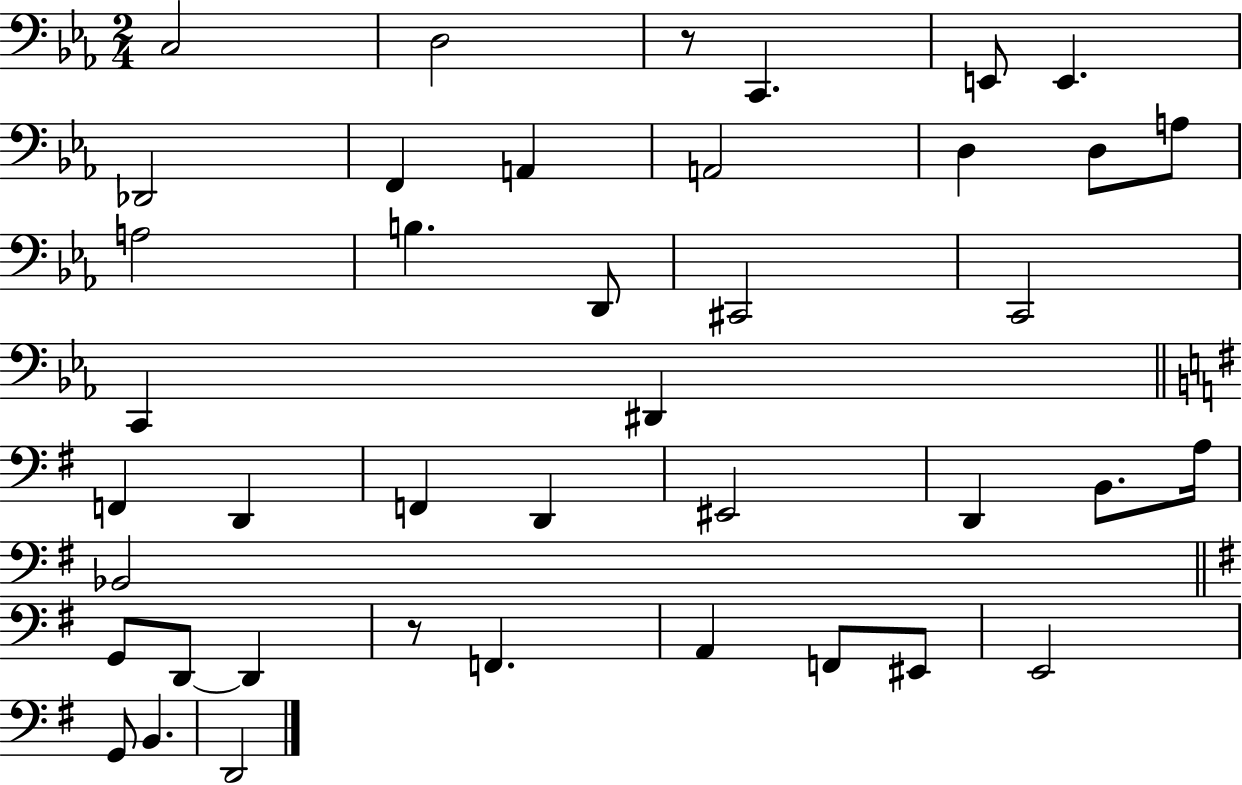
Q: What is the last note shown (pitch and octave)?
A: D2